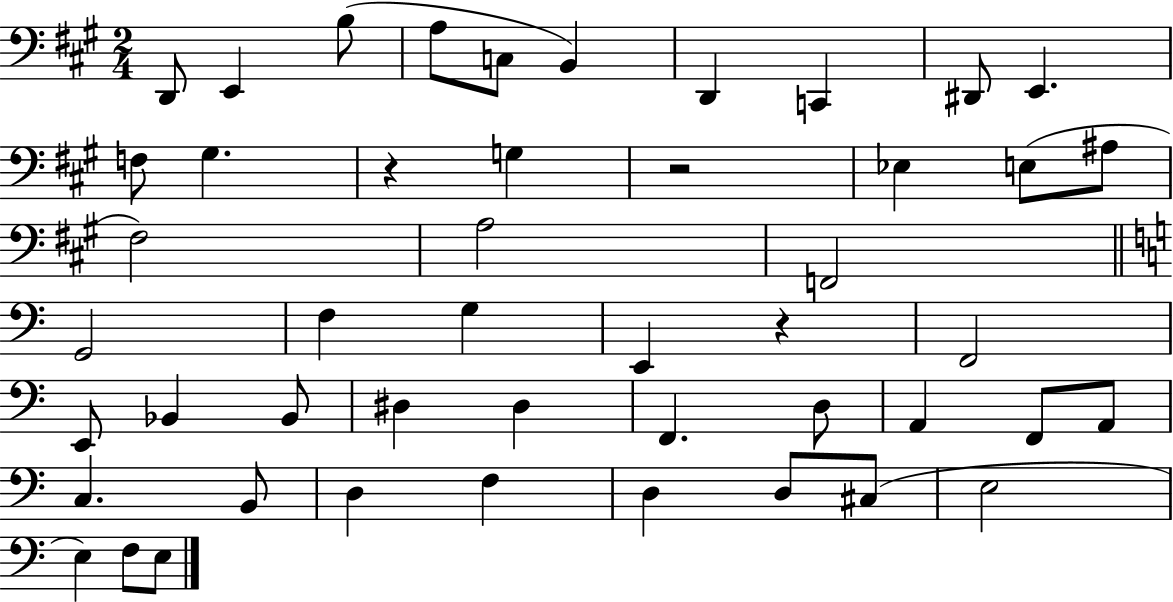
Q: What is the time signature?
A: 2/4